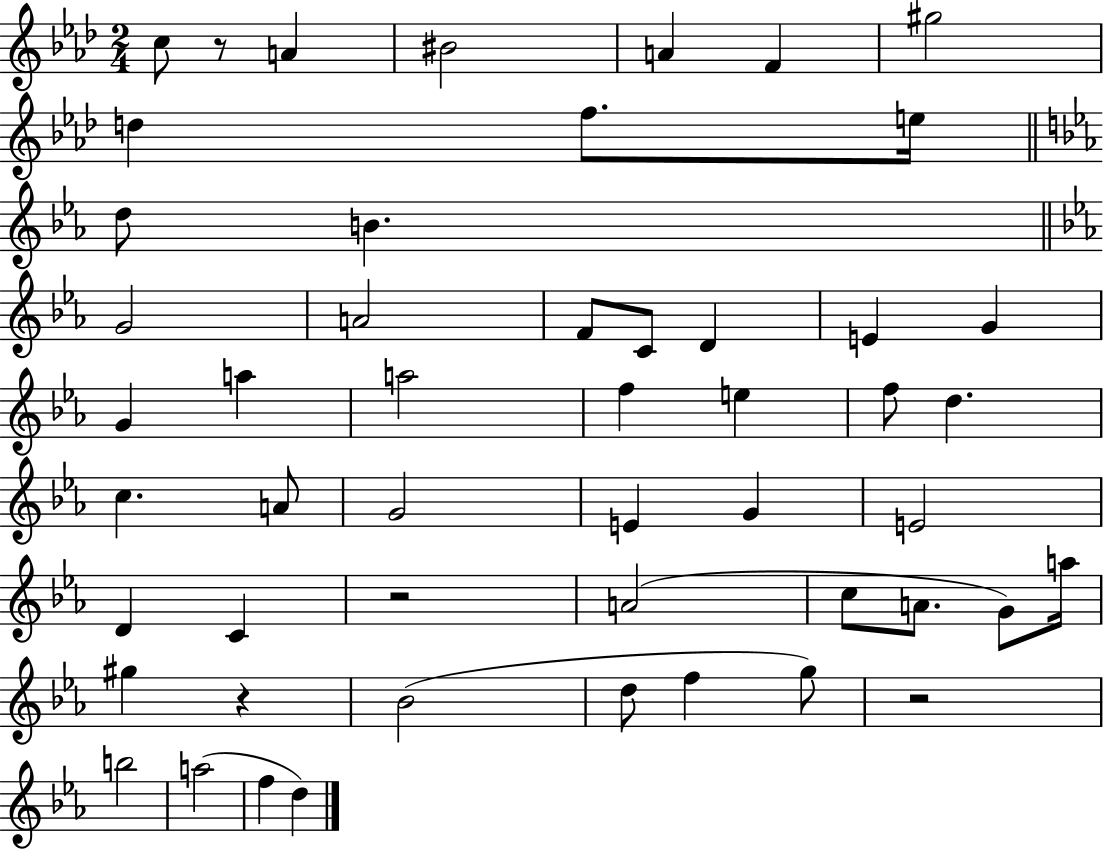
{
  \clef treble
  \numericTimeSignature
  \time 2/4
  \key aes \major
  c''8 r8 a'4 | bis'2 | a'4 f'4 | gis''2 | \break d''4 f''8. e''16 | \bar "||" \break \key ees \major d''8 b'4. | \bar "||" \break \key ees \major g'2 | a'2 | f'8 c'8 d'4 | e'4 g'4 | \break g'4 a''4 | a''2 | f''4 e''4 | f''8 d''4. | \break c''4. a'8 | g'2 | e'4 g'4 | e'2 | \break d'4 c'4 | r2 | a'2( | c''8 a'8. g'8) a''16 | \break gis''4 r4 | bes'2( | d''8 f''4 g''8) | r2 | \break b''2 | a''2( | f''4 d''4) | \bar "|."
}